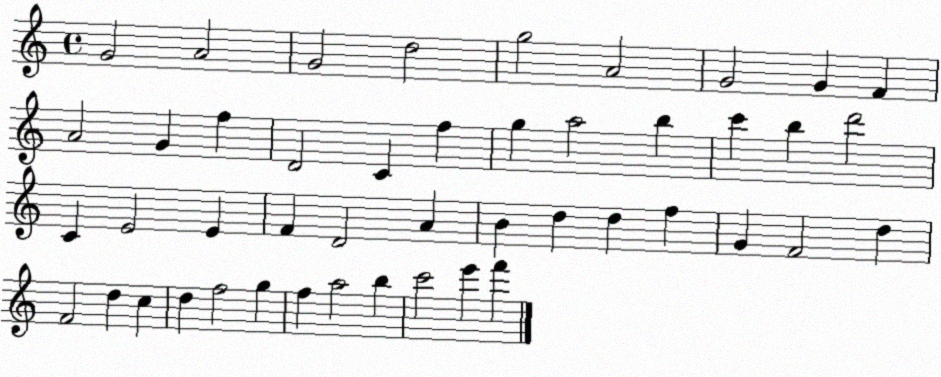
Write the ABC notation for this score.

X:1
T:
M:C
L:1/8
K:C
G4 A4 | G4 d4 | g4 A4 | G4 G2 F2 |
A4 G2 f2 | D4 C2 f2 | g2 a4 b2 | c'2 b2 d'4 |
C2 E4 E2 | F2 D4 A2 | B2 d2 d2 f2 | G2 F4 d2 |
F4 d2 c2 | d2 f4 g2 | f2 a4 b2 | c'4 e'2 f'2 |]